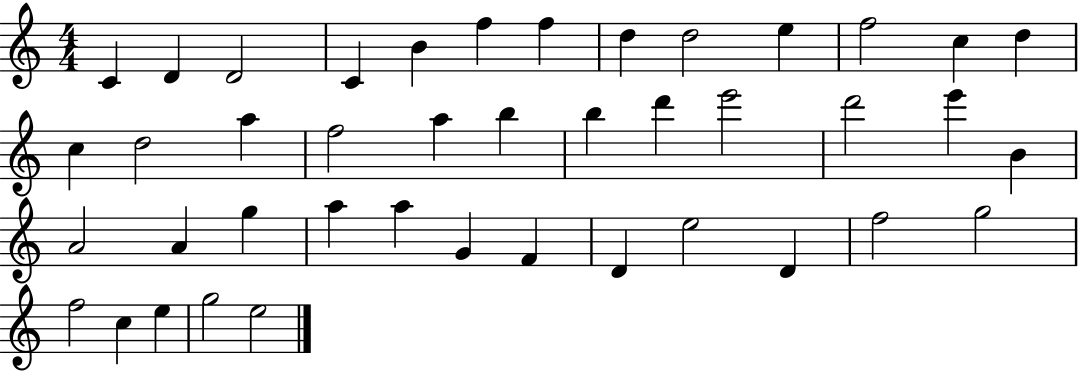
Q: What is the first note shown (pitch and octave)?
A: C4